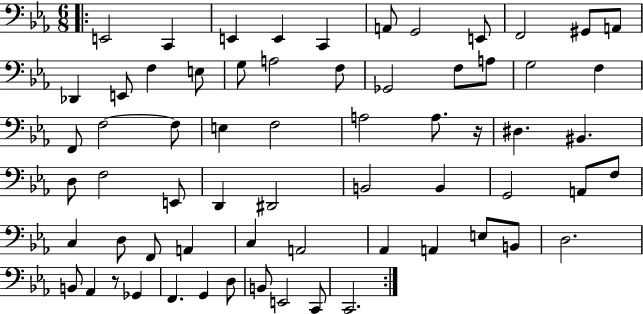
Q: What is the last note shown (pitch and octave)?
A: C2